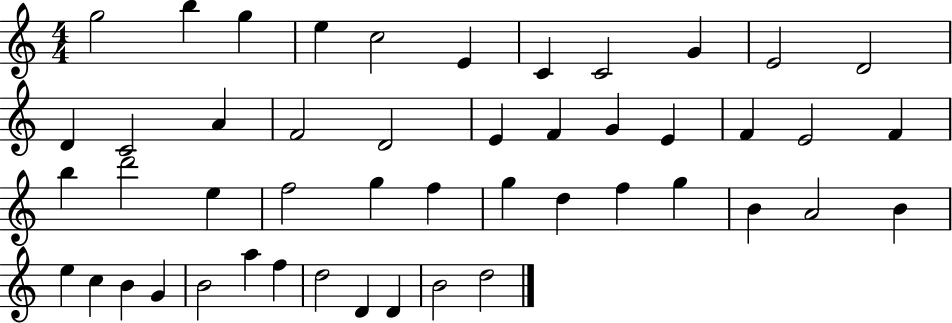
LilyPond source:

{
  \clef treble
  \numericTimeSignature
  \time 4/4
  \key c \major
  g''2 b''4 g''4 | e''4 c''2 e'4 | c'4 c'2 g'4 | e'2 d'2 | \break d'4 c'2 a'4 | f'2 d'2 | e'4 f'4 g'4 e'4 | f'4 e'2 f'4 | \break b''4 d'''2 e''4 | f''2 g''4 f''4 | g''4 d''4 f''4 g''4 | b'4 a'2 b'4 | \break e''4 c''4 b'4 g'4 | b'2 a''4 f''4 | d''2 d'4 d'4 | b'2 d''2 | \break \bar "|."
}